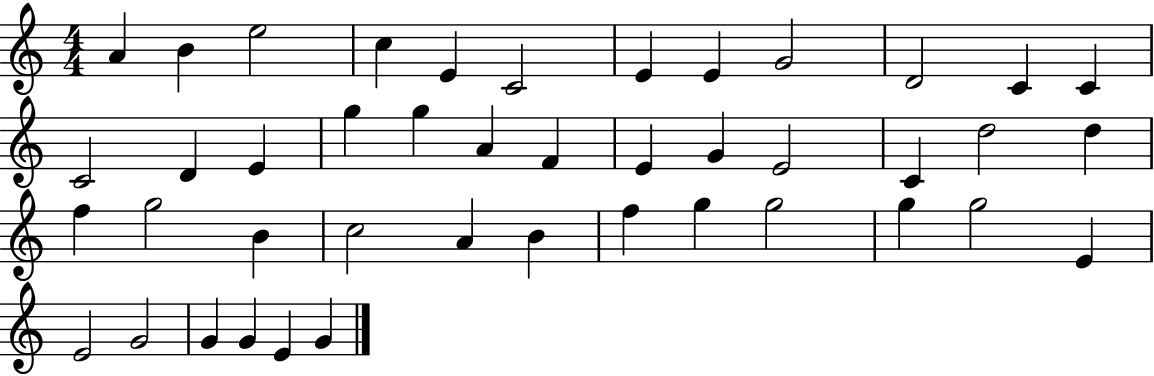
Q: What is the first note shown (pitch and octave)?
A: A4